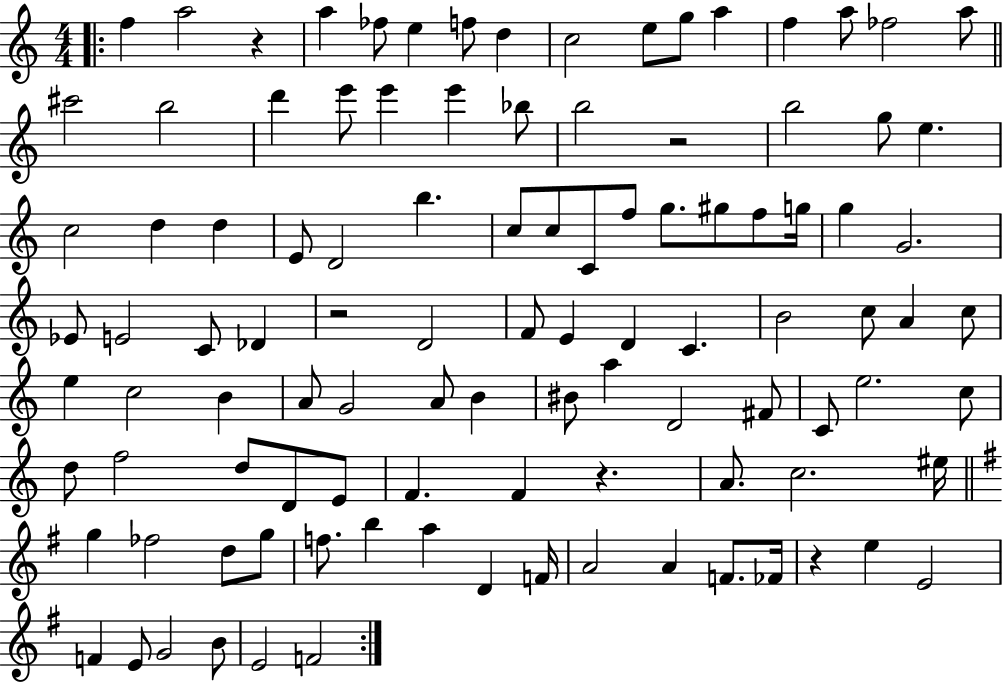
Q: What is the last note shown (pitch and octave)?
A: F4